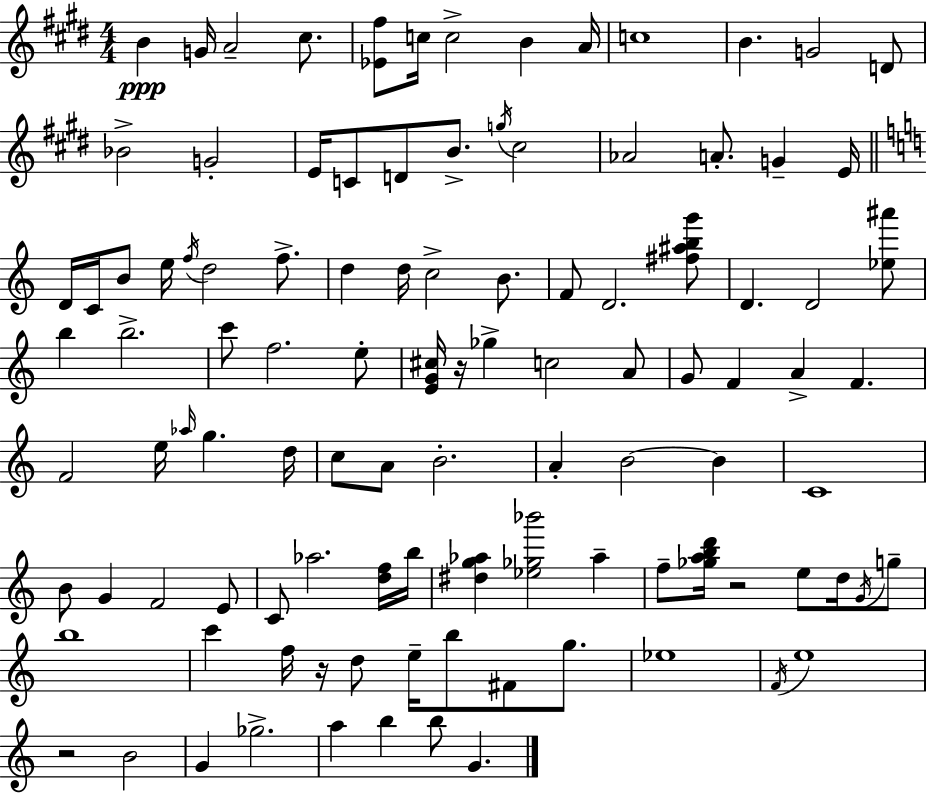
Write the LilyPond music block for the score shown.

{
  \clef treble
  \numericTimeSignature
  \time 4/4
  \key e \major
  b'4\ppp g'16 a'2-- cis''8. | <ees' fis''>8 c''16 c''2-> b'4 a'16 | c''1 | b'4. g'2 d'8 | \break bes'2-> g'2-. | e'16 c'8 d'8 b'8.-> \acciaccatura { g''16 } cis''2 | aes'2 a'8.-. g'4-- e'16 | \bar "||" \break \key c \major d'16 c'16 b'8 e''16 \acciaccatura { f''16 } d''2 f''8.-> | d''4 d''16 c''2-> b'8. | f'8 d'2. <fis'' ais'' b'' g'''>8 | d'4. d'2 <ees'' ais'''>8 | \break b''4 b''2.-> | c'''8 f''2. e''8-. | <e' g' cis''>16 r16 ges''4-> c''2 a'8 | g'8 f'4 a'4-> f'4. | \break f'2 e''16 \grace { aes''16 } g''4. d''16 | c''8 a'8 b'2.-. | a'4-. b'2~ b'4 | c'1 | \break b'8 g'4 f'2 e'8 | c'8 aes''2. <d'' f''>16 b''16 | <dis'' g'' aes''>4 <ees'' ges'' bes'''>2 aes''4-- | f''8-- <ges'' a'' b'' d'''>16 r2 e''8 d''16 \acciaccatura { g'16 } g''8-- | \break b''1 | c'''4 f''16 r16 d''8 e''16-- b''8 fis'8 g''8. | ees''1 | \acciaccatura { f'16 } e''1 | \break r2 b'2 | g'4 ges''2.-> | a''4 b''4 b''8 g'4. | \bar "|."
}